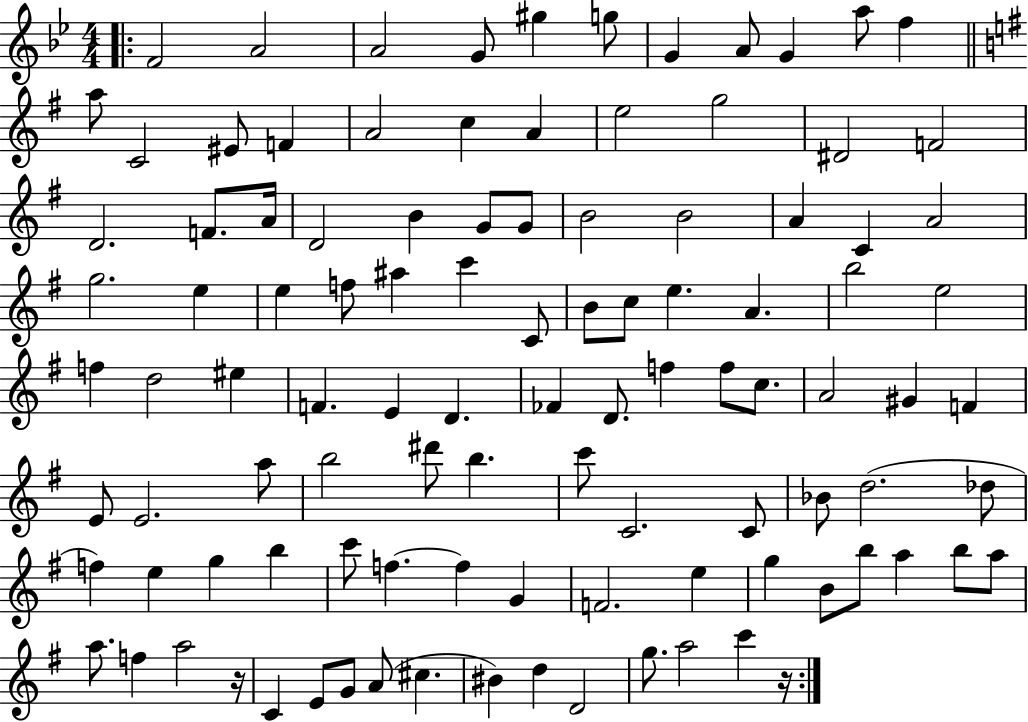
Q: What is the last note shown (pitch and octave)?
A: C6